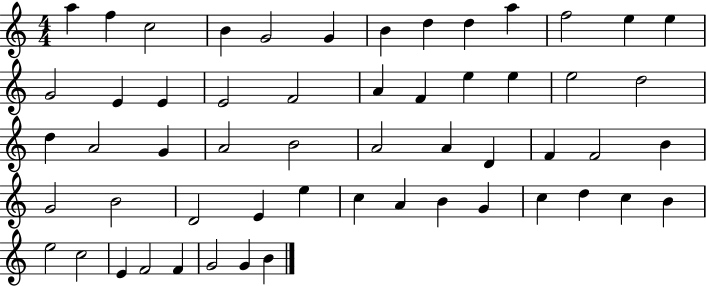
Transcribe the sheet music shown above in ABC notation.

X:1
T:
M:4/4
L:1/8
K:C
a2 f2 c4 | B2 G4 G2 | B2 d2 d2 a2 | f4 e2 e2 |
G4 E2 E2 | E4 F4 | A2 F2 e2 e2 | e4 d4 |
d2 A4 G2 | A4 B4 | A4 A2 D2 | F2 F4 B2 |
G4 B4 | D4 E2 e2 | c2 A2 B2 G2 | c2 d2 c2 B2 |
e4 c4 | E2 F4 F2 | G4 G2 B2 |]